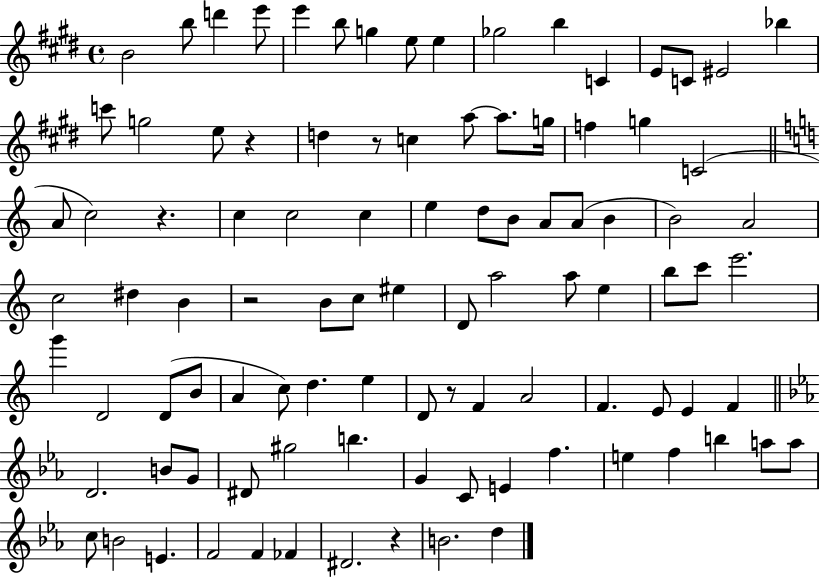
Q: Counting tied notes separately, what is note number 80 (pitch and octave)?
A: F5